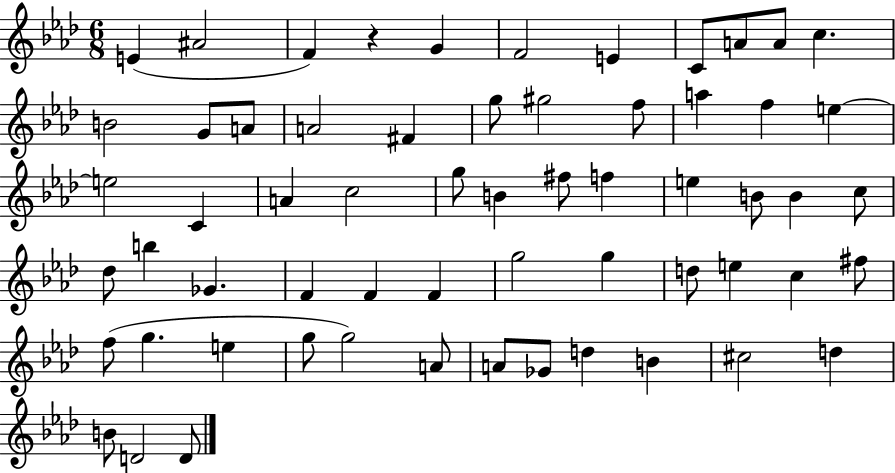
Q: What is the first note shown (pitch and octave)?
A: E4